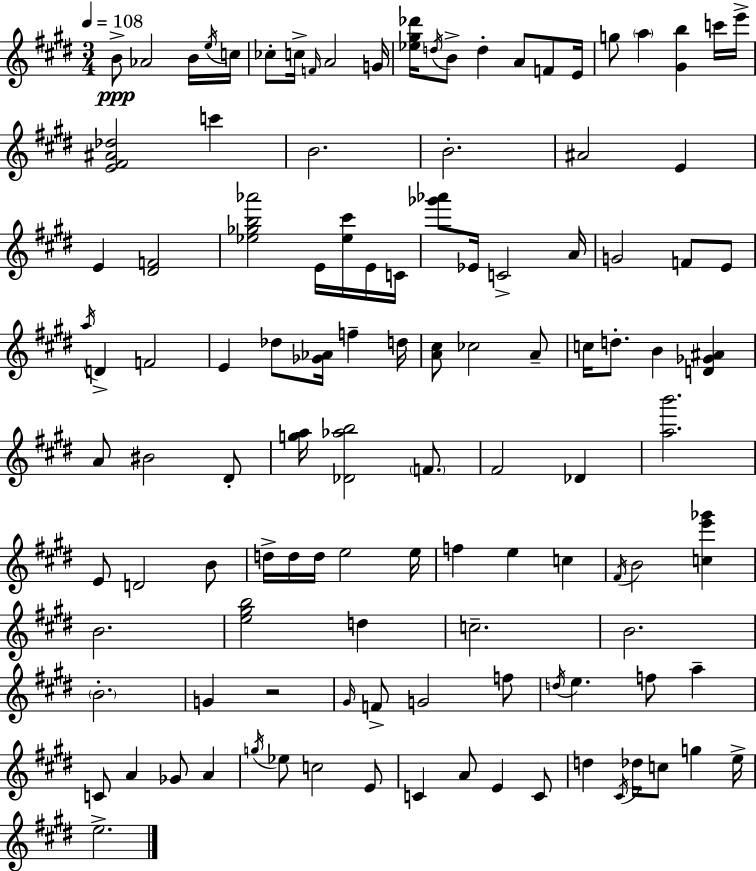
{
  \clef treble
  \numericTimeSignature
  \time 3/4
  \key e \major
  \tempo 4 = 108
  b'8->\ppp aes'2 b'16 \acciaccatura { e''16 } c''16 | ces''8-. c''16-> \grace { f'16 } a'2 g'16 | <ees'' gis'' des'''>16 \acciaccatura { d''16 } b'8-> d''4-. a'8 f'8 e'16 | g''8 \parenthesize a''4 <gis' b''>4 c'''16 e'''16-> | \break <e' fis' ais' des''>2 c'''4 | b'2. | b'2.-. | ais'2 e'4 | \break e'4 <dis' f'>2 | <ees'' ges'' b'' aes'''>2 e'16 <ees'' cis'''>16 e'16 c'16 | <ges''' aes'''>8 ees'16 c'2-> a'16 | g'2 f'8 e'8 | \break \acciaccatura { a''16 } d'4-> f'2 | e'4 des''8 <ges' aes'>16 f''4-- d''16 | <a' cis''>8 ces''2 a'8-- | c''16 d''8.-. b'4 <d' ges' ais'>4 | \break a'8 bis'2 dis'8-. | <g'' a''>16 <des' aes'' b''>2 \parenthesize f'8. | fis'2 des'4 | <a'' b'''>2. | \break e'8 d'2 b'8 | d''16-> d''16 d''16 e''2 e''16 | f''4 e''4 c''4 | \acciaccatura { fis'16 } b'2 <c'' e''' ges'''>4 | \break b'2. | <e'' gis'' b''>2 d''4 | c''2.-- | b'2. | \break \parenthesize b'2.-. | g'4 r2 | \grace { gis'16 } f'8-> g'2 f''8 | \acciaccatura { d''16 } e''4. f''8 a''4-- | \break c'8 a'4 ges'8 a'4 | \acciaccatura { g''16 } ees''8 c''2 e'8 | c'4 a'8 e'4 c'8 | d''4 \acciaccatura { cis'16 } des''16 c''8 g''4 e''16-> | \break e''2.-> | \bar "|."
}